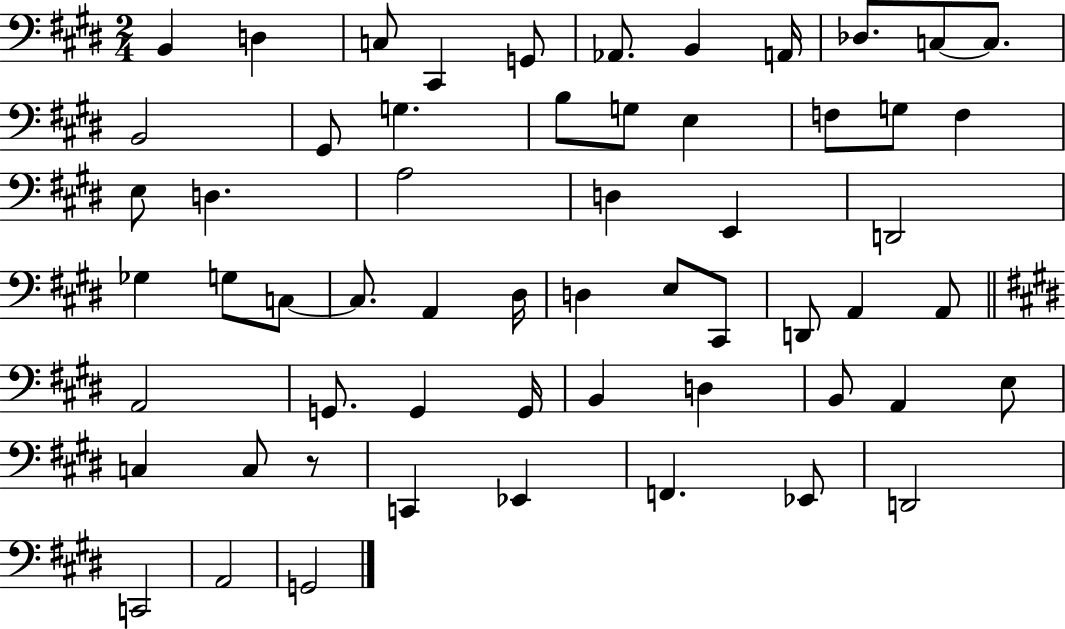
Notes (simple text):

B2/q D3/q C3/e C#2/q G2/e Ab2/e. B2/q A2/s Db3/e. C3/e C3/e. B2/h G#2/e G3/q. B3/e G3/e E3/q F3/e G3/e F3/q E3/e D3/q. A3/h D3/q E2/q D2/h Gb3/q G3/e C3/e C3/e. A2/q D#3/s D3/q E3/e C#2/e D2/e A2/q A2/e A2/h G2/e. G2/q G2/s B2/q D3/q B2/e A2/q E3/e C3/q C3/e R/e C2/q Eb2/q F2/q. Eb2/e D2/h C2/h A2/h G2/h